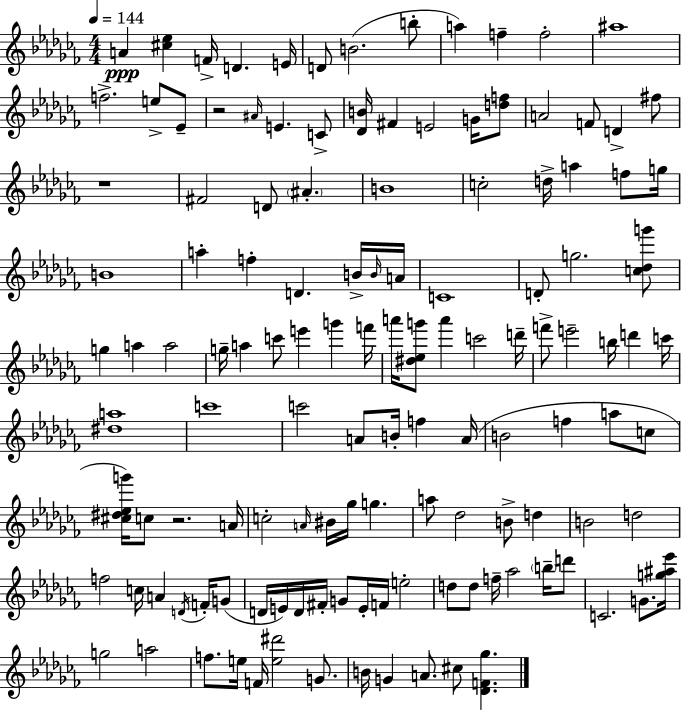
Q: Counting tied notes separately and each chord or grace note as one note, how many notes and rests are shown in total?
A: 129